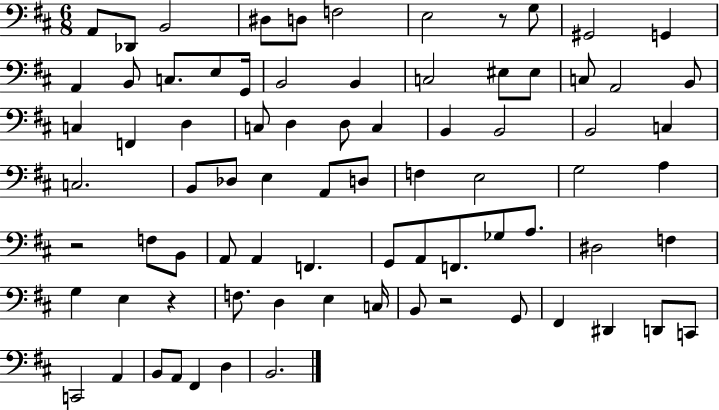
{
  \clef bass
  \numericTimeSignature
  \time 6/8
  \key d \major
  a,8 des,8 b,2 | dis8 d8 f2 | e2 r8 g8 | gis,2 g,4 | \break a,4 b,8 c8. e8 g,16 | b,2 b,4 | c2 eis8 eis8 | c8 a,2 b,8 | \break c4 f,4 d4 | c8 d4 d8 c4 | b,4 b,2 | b,2 c4 | \break c2. | b,8 des8 e4 a,8 d8 | f4 e2 | g2 a4 | \break r2 f8 b,8 | a,8 a,4 f,4. | g,8 a,8 f,8. ges8 a8. | dis2 f4 | \break g4 e4 r4 | f8. d4 e4 c16 | b,8 r2 g,8 | fis,4 dis,4 d,8 c,8 | \break c,2 a,4 | b,8 a,8 fis,4 d4 | b,2. | \bar "|."
}